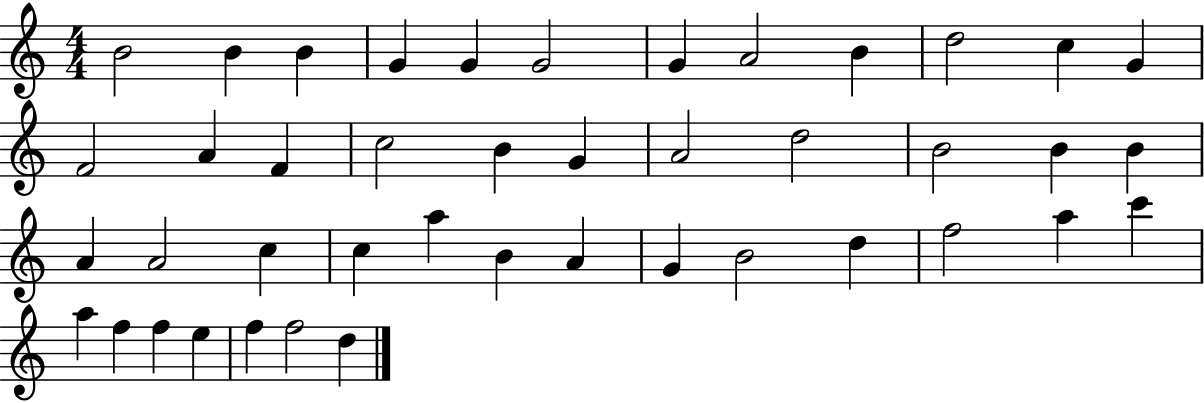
B4/h B4/q B4/q G4/q G4/q G4/h G4/q A4/h B4/q D5/h C5/q G4/q F4/h A4/q F4/q C5/h B4/q G4/q A4/h D5/h B4/h B4/q B4/q A4/q A4/h C5/q C5/q A5/q B4/q A4/q G4/q B4/h D5/q F5/h A5/q C6/q A5/q F5/q F5/q E5/q F5/q F5/h D5/q